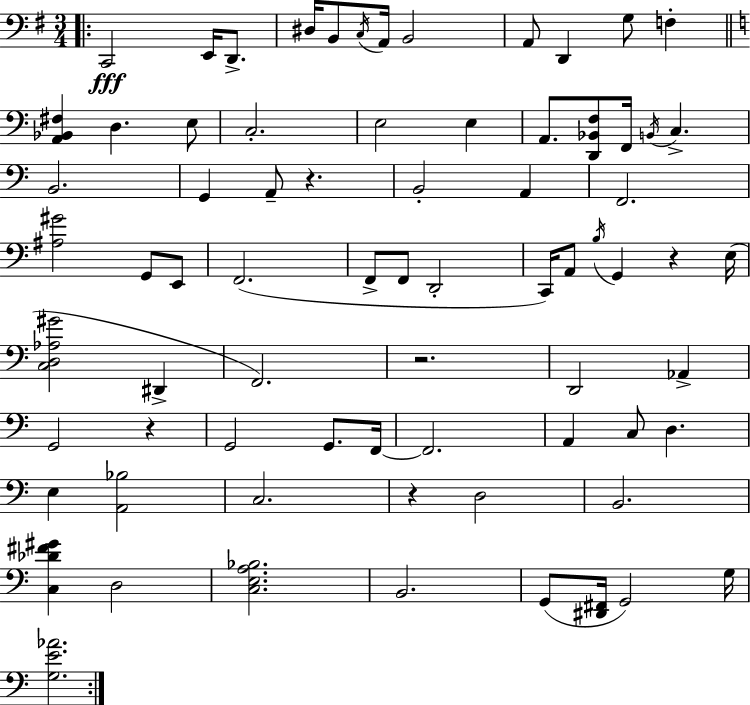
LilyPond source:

{
  \clef bass
  \numericTimeSignature
  \time 3/4
  \key g \major
  \repeat volta 2 { \bar ".|:" c,2\fff e,16 d,8.-> | dis16 b,8 \acciaccatura { c16 } a,16 b,2 | a,8 d,4 g8 f4-. | \bar "||" \break \key c \major <a, bes, fis>4 d4. e8 | c2.-. | e2 e4 | a,8. <d, bes, f>8 f,16 \acciaccatura { b,16 } c4.-> | \break b,2. | g,4 a,8-- r4. | b,2-. a,4 | f,2. | \break <ais gis'>2 g,8 e,8 | f,2.( | f,8-> f,8 d,2-. | c,16) a,8 \acciaccatura { b16 } g,4 r4 e16( | \break <c d aes gis'>2 dis,4-> | f,2.) | r2. | d,2 aes,4-> | \break g,2 r4 | g,2 g,8. f,16~ | f,2. | a,4 c8 d4. | \break e4 <a, bes>2 | c2. | r4 d2 | b,2. | \break <c des' fis' gis'>4 d2 | <c e a bes>2. | b,2. | g,8( <dis, fis,>16 g,2) g16 | \break <g e' aes'>2. | }
}